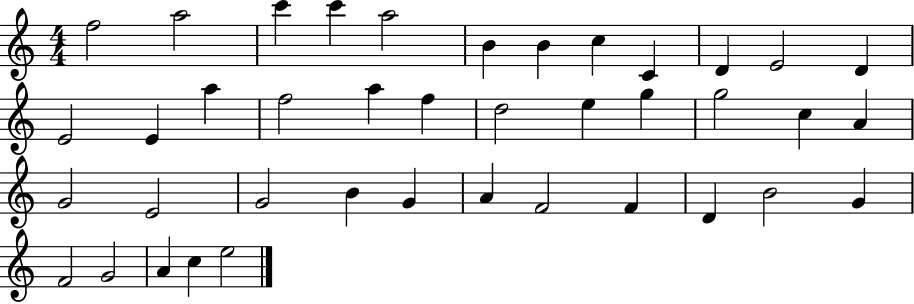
{
  \clef treble
  \numericTimeSignature
  \time 4/4
  \key c \major
  f''2 a''2 | c'''4 c'''4 a''2 | b'4 b'4 c''4 c'4 | d'4 e'2 d'4 | \break e'2 e'4 a''4 | f''2 a''4 f''4 | d''2 e''4 g''4 | g''2 c''4 a'4 | \break g'2 e'2 | g'2 b'4 g'4 | a'4 f'2 f'4 | d'4 b'2 g'4 | \break f'2 g'2 | a'4 c''4 e''2 | \bar "|."
}